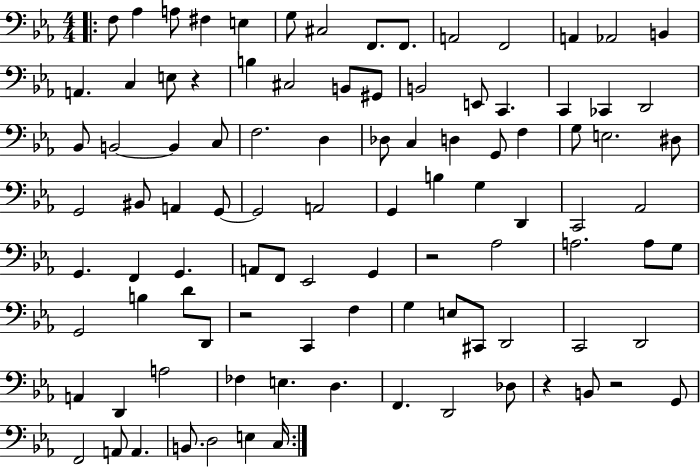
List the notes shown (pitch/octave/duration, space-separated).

F3/e Ab3/q A3/e F#3/q E3/q G3/e C#3/h F2/e. F2/e. A2/h F2/h A2/q Ab2/h B2/q A2/q. C3/q E3/e R/q B3/q C#3/h B2/e G#2/e B2/h E2/e C2/q. C2/q Cb2/q D2/h Bb2/e B2/h B2/q C3/e F3/h. D3/q Db3/e C3/q D3/q G2/e F3/q G3/e E3/h. D#3/e G2/h B#2/e A2/q G2/e G2/h A2/h G2/q B3/q G3/q D2/q C2/h Ab2/h G2/q. F2/q G2/q. A2/e F2/e Eb2/h G2/q R/h Ab3/h A3/h. A3/e G3/e G2/h B3/q D4/e D2/e R/h C2/q F3/q G3/q E3/e C#2/e D2/h C2/h D2/h A2/q D2/q A3/h Fb3/q E3/q. D3/q. F2/q. D2/h Db3/e R/q B2/e R/h G2/e F2/h A2/e A2/q. B2/e. D3/h E3/q C3/s